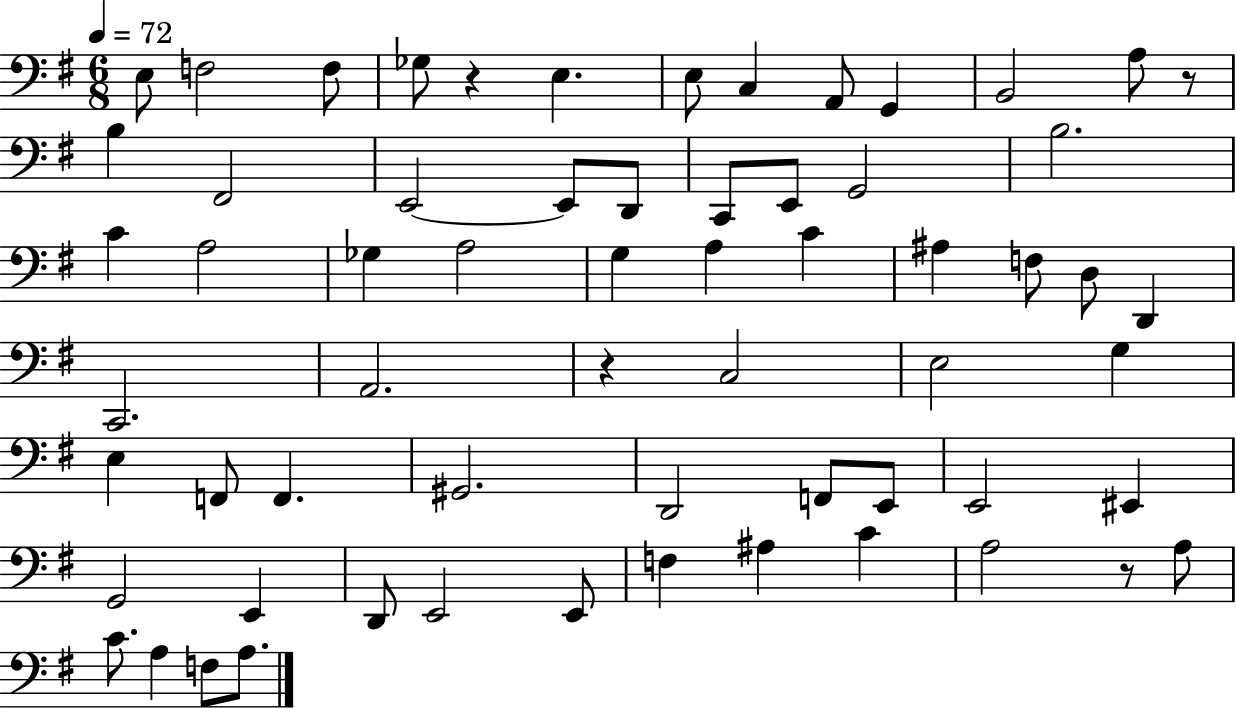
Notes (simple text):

E3/e F3/h F3/e Gb3/e R/q E3/q. E3/e C3/q A2/e G2/q B2/h A3/e R/e B3/q F#2/h E2/h E2/e D2/e C2/e E2/e G2/h B3/h. C4/q A3/h Gb3/q A3/h G3/q A3/q C4/q A#3/q F3/e D3/e D2/q C2/h. A2/h. R/q C3/h E3/h G3/q E3/q F2/e F2/q. G#2/h. D2/h F2/e E2/e E2/h E#2/q G2/h E2/q D2/e E2/h E2/e F3/q A#3/q C4/q A3/h R/e A3/e C4/e. A3/q F3/e A3/e.